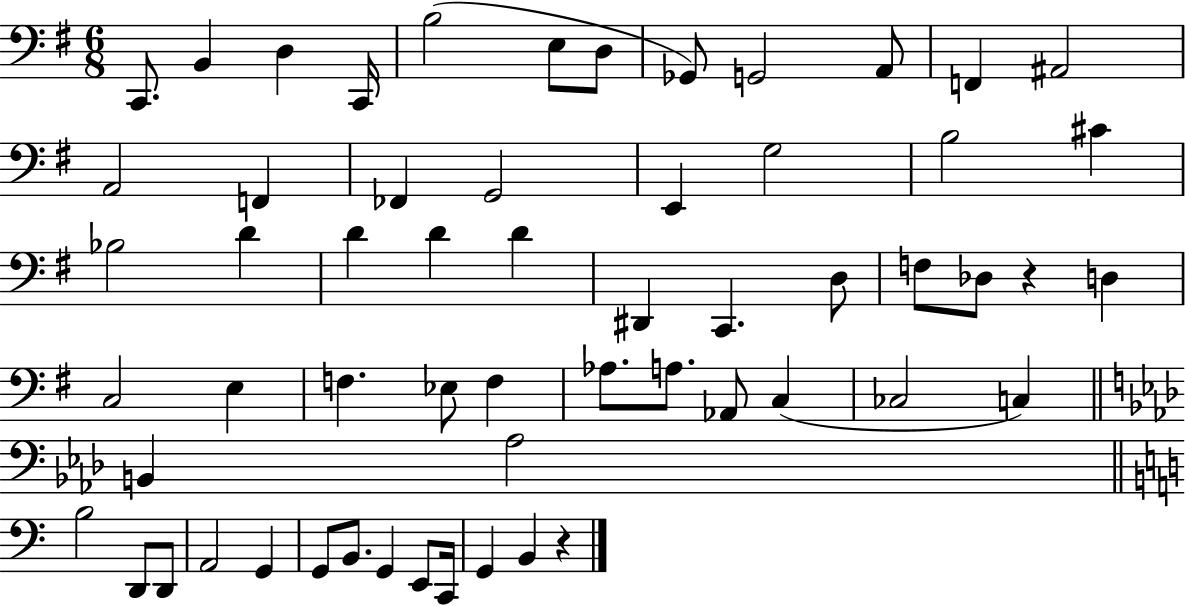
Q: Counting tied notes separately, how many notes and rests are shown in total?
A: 58